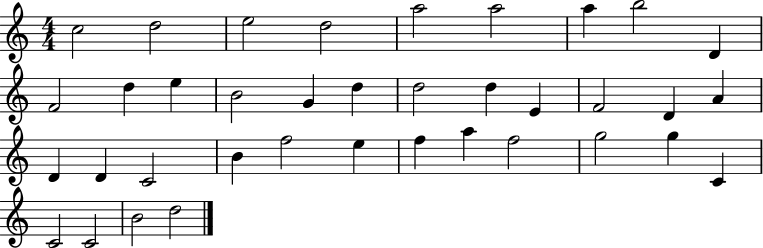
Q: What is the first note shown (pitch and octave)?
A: C5